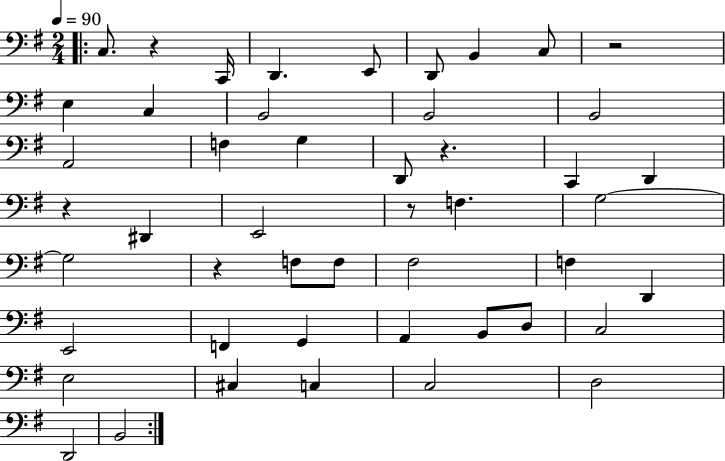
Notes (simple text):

C3/e. R/q C2/s D2/q. E2/e D2/e B2/q C3/e R/h E3/q C3/q B2/h B2/h B2/h A2/h F3/q G3/q D2/e R/q. C2/q D2/q R/q D#2/q E2/h R/e F3/q. G3/h G3/h R/q F3/e F3/e F#3/h F3/q D2/q E2/h F2/q G2/q A2/q B2/e D3/e C3/h E3/h C#3/q C3/q C3/h D3/h D2/h B2/h